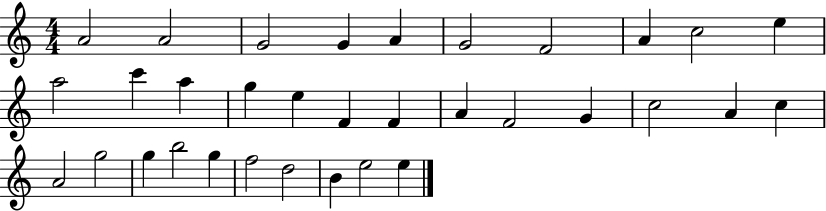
{
  \clef treble
  \numericTimeSignature
  \time 4/4
  \key c \major
  a'2 a'2 | g'2 g'4 a'4 | g'2 f'2 | a'4 c''2 e''4 | \break a''2 c'''4 a''4 | g''4 e''4 f'4 f'4 | a'4 f'2 g'4 | c''2 a'4 c''4 | \break a'2 g''2 | g''4 b''2 g''4 | f''2 d''2 | b'4 e''2 e''4 | \break \bar "|."
}